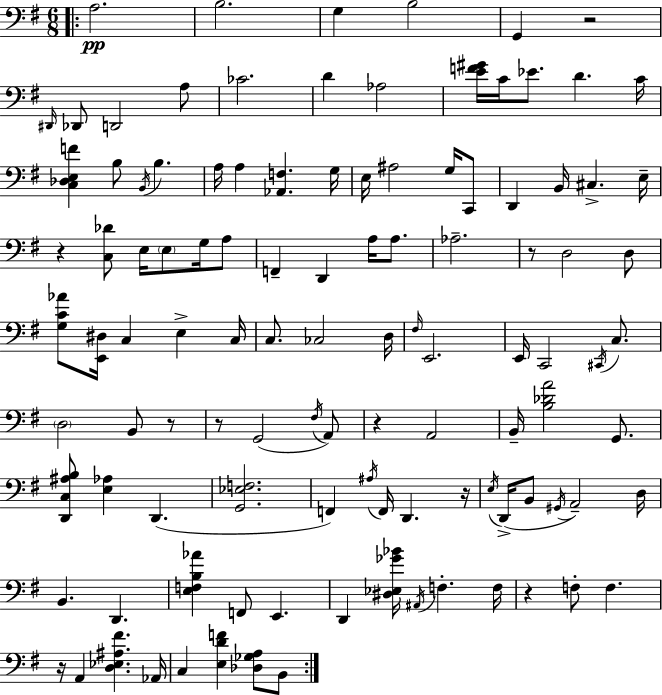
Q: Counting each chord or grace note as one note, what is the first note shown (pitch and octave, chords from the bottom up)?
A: A3